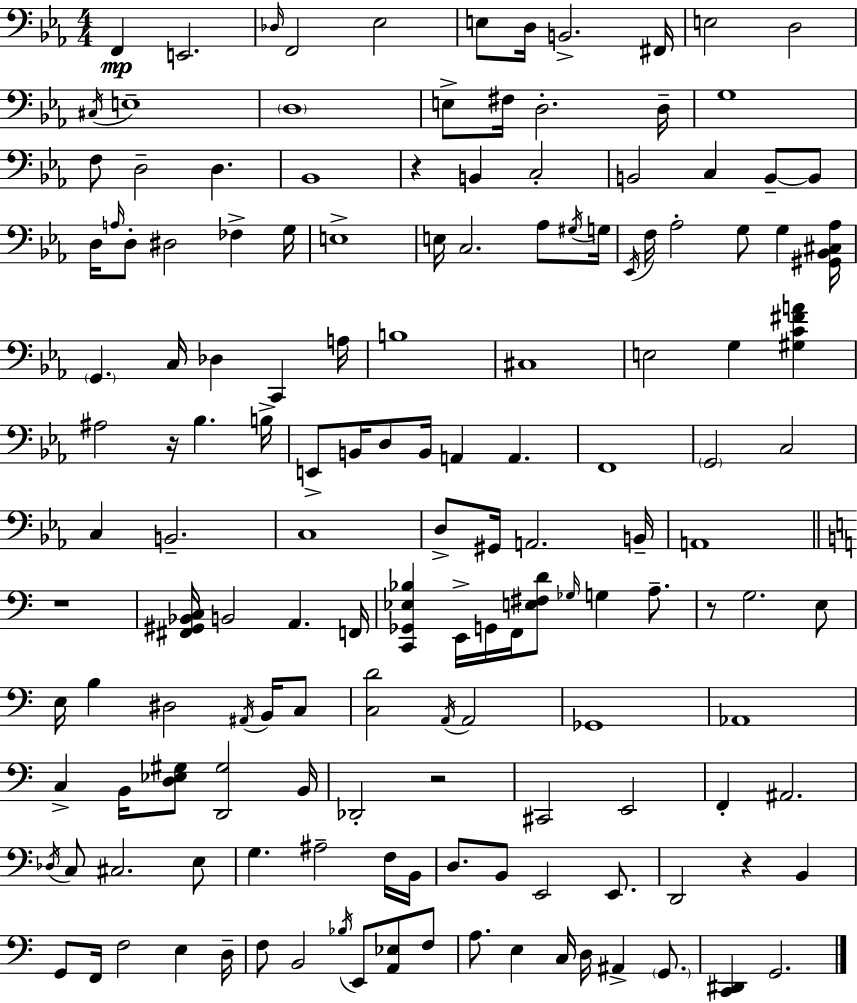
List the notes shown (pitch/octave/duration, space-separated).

F2/q E2/h. {Db3/s} F2/h Eb3/h E3/e D3/s B2/h. F#2/s E3/h D3/h {C#3/s} E3/w D3/w E3/e F#3/s D3/h. D3/s G3/w F3/e D3/h D3/q. Bb2/w R/q B2/q C3/h B2/h C3/q B2/e B2/e D3/s {A3/s} D3/e D#3/h Fb3/q G3/s E3/w E3/s C3/h. Ab3/e {G#3/s} G3/s {Eb2/s} F3/s Ab3/h G3/e G3/q [G#2,Bb2,C#3,Ab3]/s G2/q. C3/s Db3/q C2/q A3/s B3/w C#3/w E3/h G3/q [G#3,C4,F#4,A4]/q A#3/h R/s Bb3/q. B3/s E2/e B2/s D3/e B2/s A2/q A2/q. F2/w G2/h C3/h C3/q B2/h. C3/w D3/e G#2/s A2/h. B2/s A2/w R/w [F#2,G#2,Bb2,C3]/s B2/h A2/q. F2/s [C2,Gb2,Eb3,Bb3]/q E2/s G2/s F2/s [E3,F#3,D4]/e {Gb3/s} G3/q A3/e. R/e G3/h. E3/e E3/s B3/q D#3/h {A#2/s} B2/s C3/e [C3,D4]/h {A2/s} A2/h Gb2/w Ab2/w C3/q B2/s [D3,Eb3,G#3]/e [D2,G#3]/h B2/s Db2/h R/h C#2/h E2/h F2/q A#2/h. {Db3/s} C3/e C#3/h. E3/e G3/q. A#3/h F3/s B2/s D3/e. B2/e E2/h E2/e. D2/h R/q B2/q G2/e F2/s F3/h E3/q D3/s F3/e B2/h {Bb3/s} E2/e [A2,Eb3]/e F3/e A3/e. E3/q C3/s D3/s A#2/q G2/e. [C2,D#2]/q G2/h.